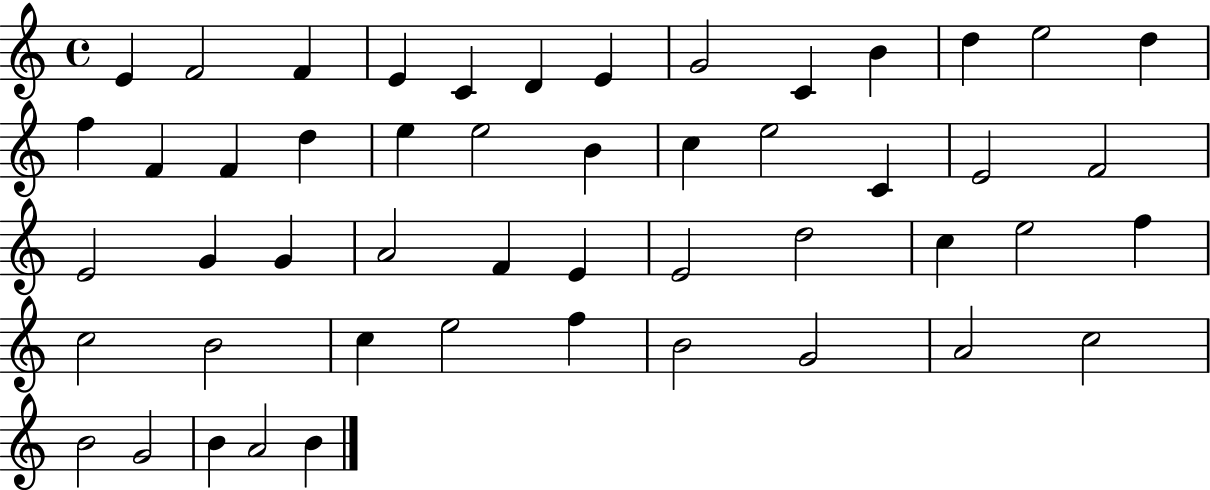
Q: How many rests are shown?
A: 0